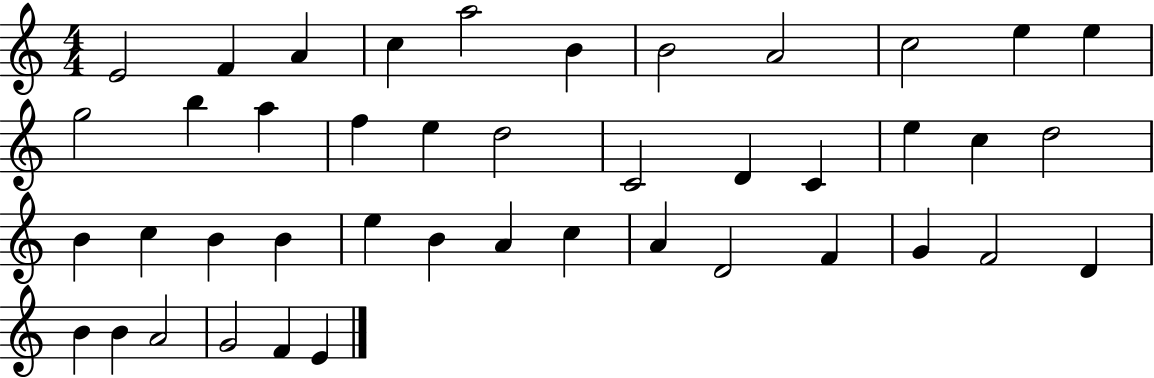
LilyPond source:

{
  \clef treble
  \numericTimeSignature
  \time 4/4
  \key c \major
  e'2 f'4 a'4 | c''4 a''2 b'4 | b'2 a'2 | c''2 e''4 e''4 | \break g''2 b''4 a''4 | f''4 e''4 d''2 | c'2 d'4 c'4 | e''4 c''4 d''2 | \break b'4 c''4 b'4 b'4 | e''4 b'4 a'4 c''4 | a'4 d'2 f'4 | g'4 f'2 d'4 | \break b'4 b'4 a'2 | g'2 f'4 e'4 | \bar "|."
}